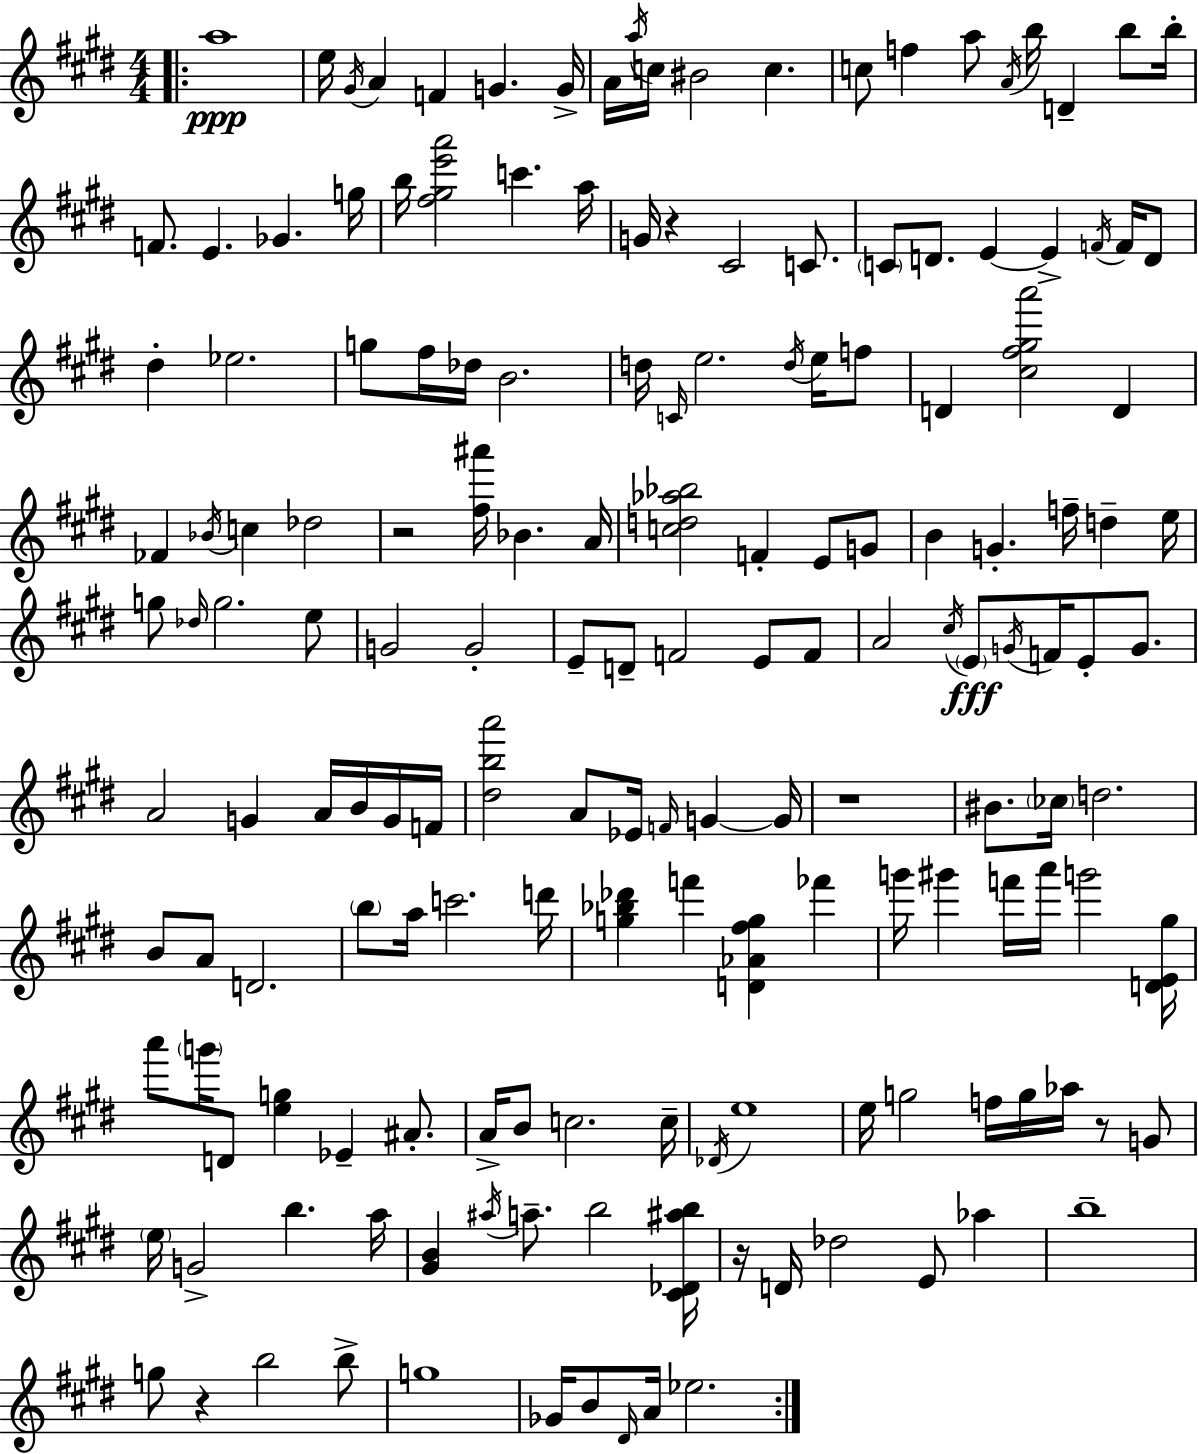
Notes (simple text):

A5/w E5/s {G#4/s} A4/q F4/q G4/q. G4/s A4/s {A5/s} C5/s B#4/h C5/q. C5/e F5/q A5/e {A4/s} B5/s D4/q B5/e B5/s F4/e. E4/q. Gb4/q. G5/s B5/s [F#5,G#5,E6,A6]/h C6/q. A5/s G4/s R/q C#4/h C4/e. C4/e D4/e. E4/q E4/q {F4/s} F4/s D4/e D#5/q Eb5/h. G5/e F#5/s Db5/s B4/h. D5/s {C4/s} E5/h. {D5/s} E5/s F5/e D4/q [C#5,F#5,G#5,A6]/h D4/q Fb4/q {Bb4/s} C5/q Db5/h R/h [F#5,A#6]/s Bb4/q. A4/s [C5,D5,Ab5,Bb5]/h F4/q E4/e G4/e B4/q G4/q. F5/s D5/q E5/s G5/e {Db5/s} G5/h. E5/e G4/h G4/h E4/e D4/e F4/h E4/e F4/e A4/h {C#5/s} E4/e {G4/s} F4/s E4/e G4/e. A4/h G4/q A4/s B4/s G4/s F4/s [D#5,B5,A6]/h A4/e Eb4/s {F4/s} G4/q G4/s R/w B#4/e. Cb5/s D5/h. B4/e A4/e D4/h. B5/e A5/s C6/h. D6/s [G5,Bb5,Db6]/q F6/q [D4,Ab4,F#5,G5]/q Fb6/q G6/s G#6/q F6/s A6/s G6/h [D4,E4,G#5]/s A6/e G6/s D4/e [E5,G5]/q Eb4/q A#4/e. A4/s B4/e C5/h. C5/s {Db4/s} E5/w E5/s G5/h F5/s G5/s Ab5/s R/e G4/e E5/s G4/h B5/q. A5/s [G#4,B4]/q {A#5/s} A5/e. B5/h [C#4,Db4,A#5,B5]/s R/s D4/s Db5/h E4/e Ab5/q B5/w G5/e R/q B5/h B5/e G5/w Gb4/s B4/e {D#4/s} A4/s Eb5/h.